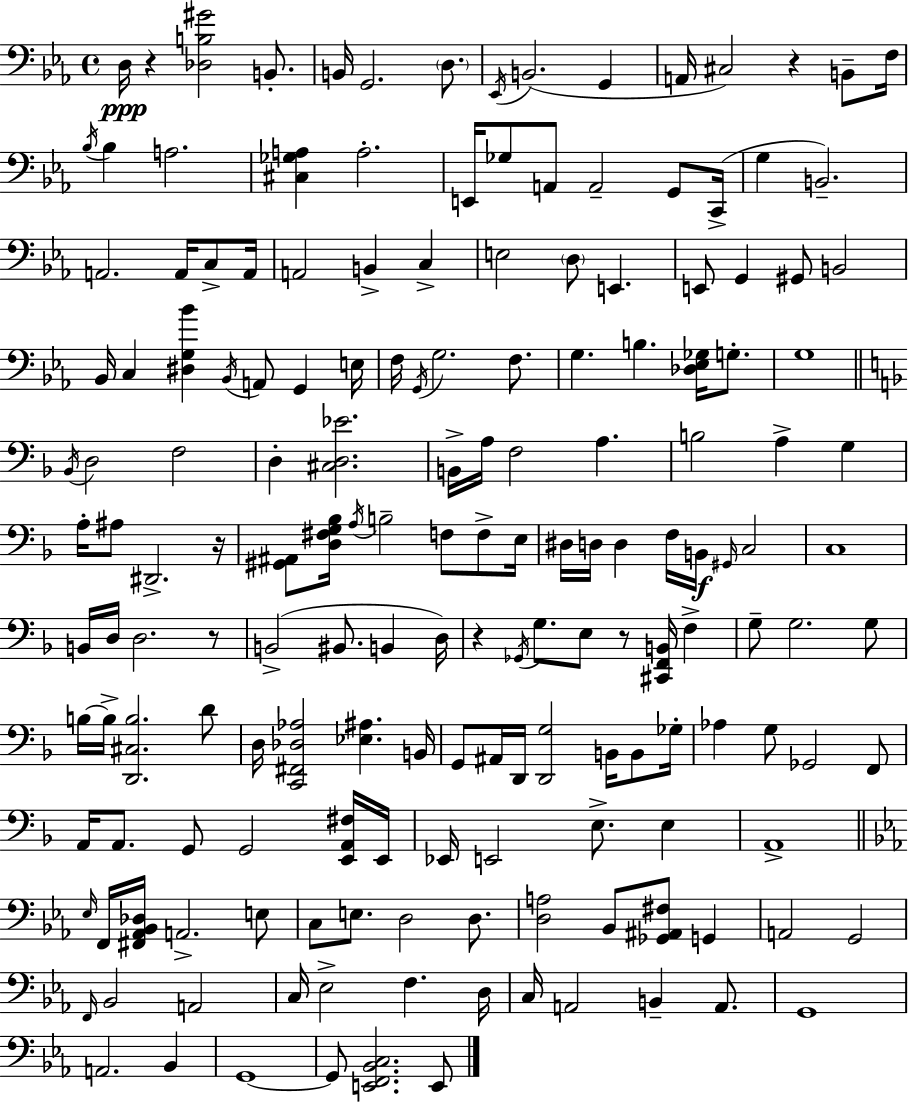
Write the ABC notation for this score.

X:1
T:
M:C
L:1/8
K:Cm clef=bass
!ppp!D,/2 z2 [_D,=B,^G]4 .=B,,3/2 | =B,,/2 G,,6 D,3/2 | {/E,,/2} (=B,,6 G,,2 | =A,,/2 ^C,4) z2 !tenuto!=B,, F,/2 |
{/B,/2} B,2 =A,6 | [^C,_G,=A,]2 .=A,6 | =E,,/2 _G, =A,, !tenuto!=A,,4 =G,, (!accent!C,,/2 | G,2 !tenuto!=B,,6) |
=A,,6 =A,,/2 !accent!C, =A,,/2 | =A,,4 !accent!=B,,2 !accent!C,2 | =E,4 D, =E,,3 | =E,, G,,2 ^G,, =B,,4 |
B,,/2 C,2 [^D,G,B]2 {/B,,/2} =A,, G,,2 =E,/2 | F,/2 {/G,,/2} G,6 F,3/2 | G,3 =B,3 [_D,E,_G,]/2 .=G,3/2 | G,8 ||
K:F clef=bass
{/B,,/2} D,4 F,4 | .D,2 [^C,D,_E]6 | !accent!=B,,/2 A,/2 F,4 A,3 | =B,4 !accent!A,2 G,2 |
.A,/2 ^A, !accent!^D,,6 z/2 | [^G,,^A,,] [D,^F,=G,B,]/2 {/=A,/2} !tenuto!=B,4 =F, !accent!=F, E,/2 | ^D,/2 =D,/2 =D,2 F,/2 !f!=B,,/2 {^G,,/2} C,4 | C,8 |
=B,,/2 D,/2 D,6 z | (!accent!=B,,4 ^B,,3/2 =B,,2 D,/2) | z2 {/_G,,/2} =G,3/2 E, z [^C,,F,,=B,,]/2 !accent!F,2 | !tenuto!G, G,6 G, |
=B,/2- !accent!=B,/2 [D,,^C,=B,]6 D | D,/2 [C,,^F,,_D,_A,]4 [_E,^A,]3 =B,,/2 | G,, ^A,,/2 D,,/2 [D,,G,]4 =B,,/2 =B,, ._G,/2 | _A,2 G, _G,,4 F,, |
A,,/2 A,,3/2 G,, G,,4 [E,,A,,^F,]/2 E,,/2 | _E,,/2 =E,,4 !accent!=E,3/2 =E,2 | !accent!A,,8 ||
K:Cm clef=bass
{E,/2} F,,/2 [^F,,A,,B,,_D,]/2 !accent!=A,,6 =E, | C, =E,3/2 D,4 D,3/2 | [D,=A,]4 B,, [_G,,^A,,^F,] =G,,2 | =A,,4 G,,4 |
{F,,/2} B,,4 =A,,4 | C,/2 !accent!E,4 F,3 D,/2 | C,/2 =A,,4 !tenuto!=B,,2 =A,,3/2 | G,,8 |
=A,,6 B,,2 | G,,8- | G,, [=E,,F,,B,,C,]6 =E,, |]